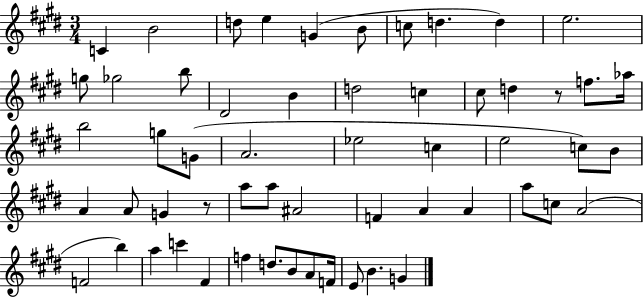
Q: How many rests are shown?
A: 2